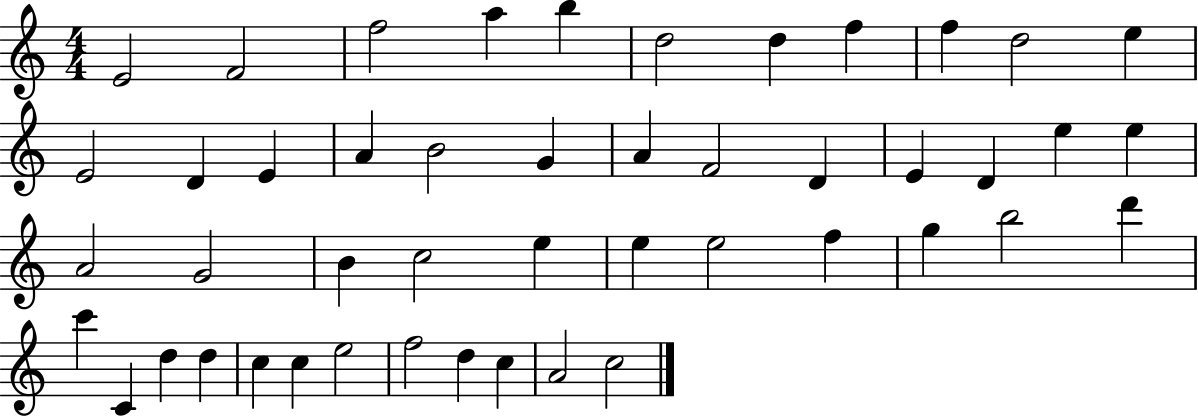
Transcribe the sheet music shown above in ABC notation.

X:1
T:
M:4/4
L:1/8
K:C
E4 F4 | f4 a2 b2 | d4 d2 f2 | f2 d4 e2 |
E4 D2 E2 | A2 B4 G2 | A2 F4 D2 | E2 D2 e2 e2 |
A4 G4 | B2 c4 e2 | e2 e4 f2 | g2 b4 d'2 |
c'2 C2 d2 d2 | c2 c2 e4 | f4 d2 c2 | A4 c4 |]